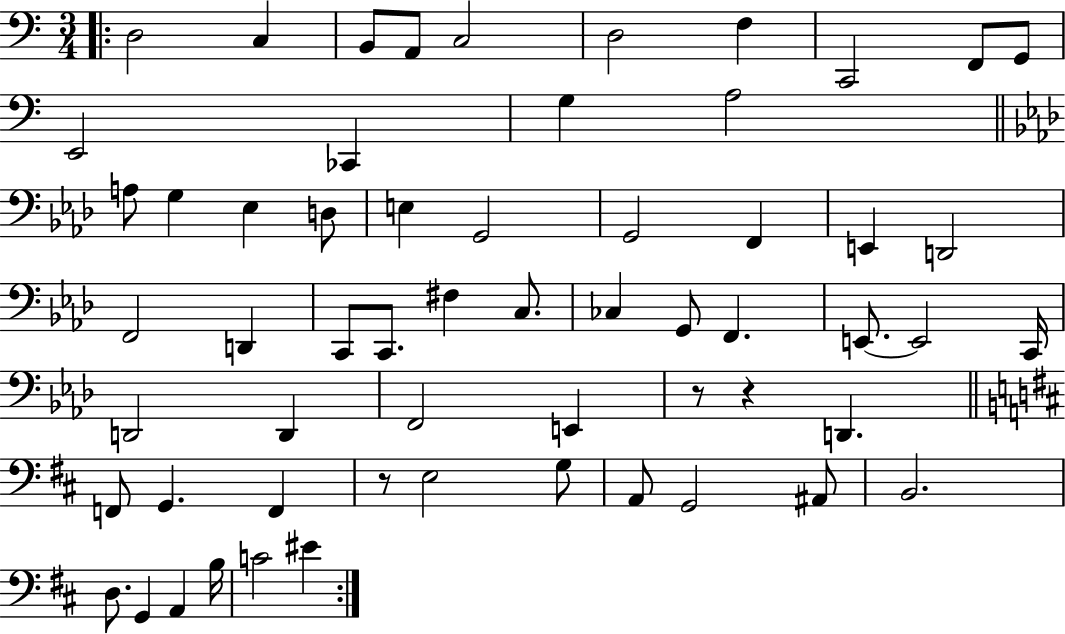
D3/h C3/q B2/e A2/e C3/h D3/h F3/q C2/h F2/e G2/e E2/h Cb2/q G3/q A3/h A3/e G3/q Eb3/q D3/e E3/q G2/h G2/h F2/q E2/q D2/h F2/h D2/q C2/e C2/e. F#3/q C3/e. Cb3/q G2/e F2/q. E2/e. E2/h C2/s D2/h D2/q F2/h E2/q R/e R/q D2/q. F2/e G2/q. F2/q R/e E3/h G3/e A2/e G2/h A#2/e B2/h. D3/e. G2/q A2/q B3/s C4/h E#4/q